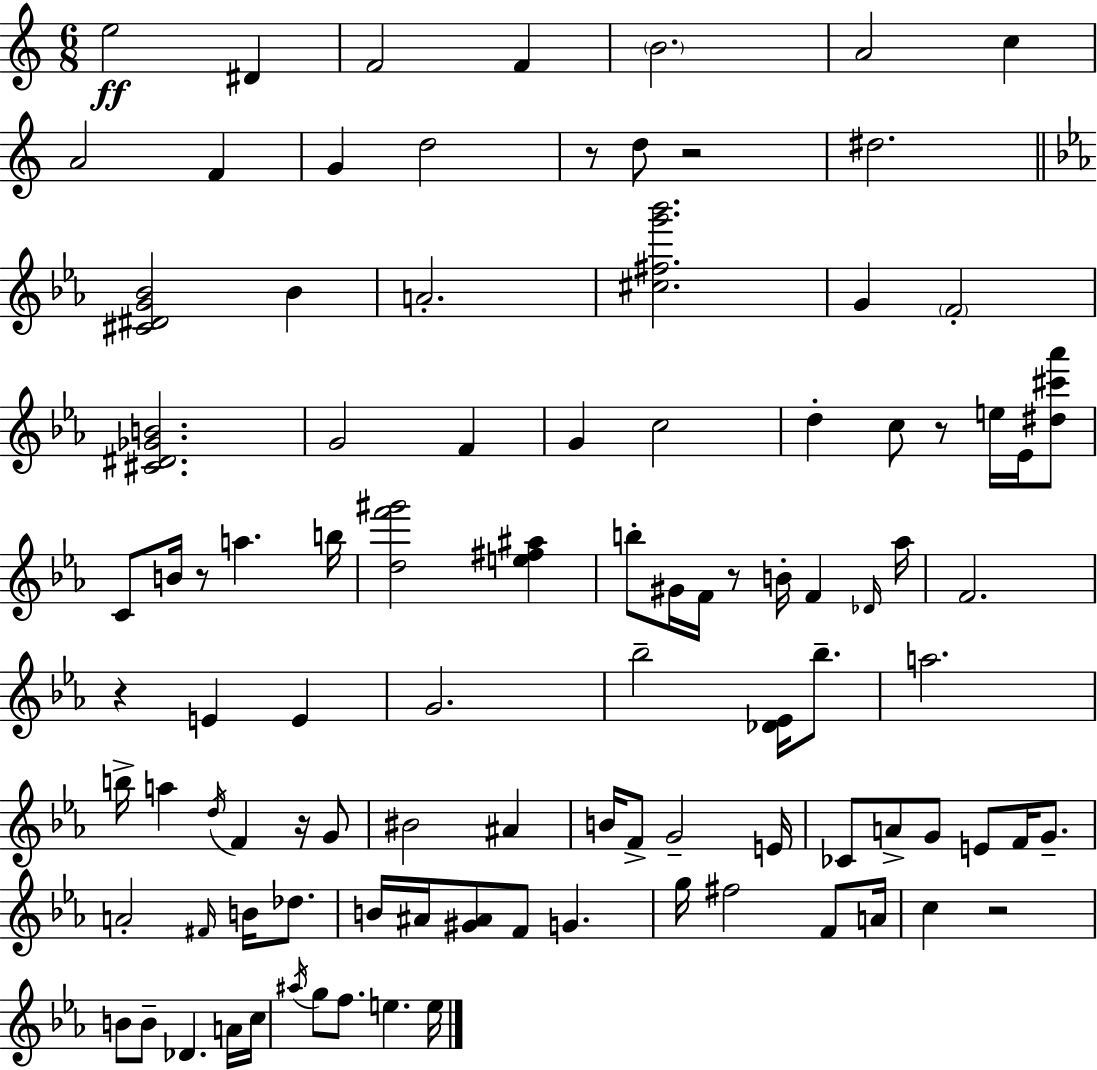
E5/h D#4/q F4/h F4/q B4/h. A4/h C5/q A4/h F4/q G4/q D5/h R/e D5/e R/h D#5/h. [C#4,D#4,G4,Bb4]/h Bb4/q A4/h. [C#5,F#5,G6,Bb6]/h. G4/q F4/h [C#4,D#4,Gb4,B4]/h. G4/h F4/q G4/q C5/h D5/q C5/e R/e E5/s Eb4/s [D#5,C#6,Ab6]/e C4/e B4/s R/e A5/q. B5/s [D5,F6,G#6]/h [E5,F#5,A#5]/q B5/e G#4/s F4/s R/e B4/s F4/q {Db4/s} Ab5/s F4/h. R/q E4/q E4/q G4/h. Bb5/h [Db4,Eb4]/s Bb5/e. A5/h. B5/s A5/q {D5/s} F4/q R/s G4/e B#4/h A#4/q B4/s F4/e G4/h E4/s Cb4/e A4/e G4/e E4/e F4/s G4/e. A4/h {F#4/s} B4/s Db5/e. B4/s A#4/s [G#4,A#4]/e F4/e G4/q. G5/s F#5/h F4/e A4/s C5/q R/h B4/e B4/e Db4/q. A4/s C5/s {A#5/s} G5/e F5/e. E5/q. E5/s